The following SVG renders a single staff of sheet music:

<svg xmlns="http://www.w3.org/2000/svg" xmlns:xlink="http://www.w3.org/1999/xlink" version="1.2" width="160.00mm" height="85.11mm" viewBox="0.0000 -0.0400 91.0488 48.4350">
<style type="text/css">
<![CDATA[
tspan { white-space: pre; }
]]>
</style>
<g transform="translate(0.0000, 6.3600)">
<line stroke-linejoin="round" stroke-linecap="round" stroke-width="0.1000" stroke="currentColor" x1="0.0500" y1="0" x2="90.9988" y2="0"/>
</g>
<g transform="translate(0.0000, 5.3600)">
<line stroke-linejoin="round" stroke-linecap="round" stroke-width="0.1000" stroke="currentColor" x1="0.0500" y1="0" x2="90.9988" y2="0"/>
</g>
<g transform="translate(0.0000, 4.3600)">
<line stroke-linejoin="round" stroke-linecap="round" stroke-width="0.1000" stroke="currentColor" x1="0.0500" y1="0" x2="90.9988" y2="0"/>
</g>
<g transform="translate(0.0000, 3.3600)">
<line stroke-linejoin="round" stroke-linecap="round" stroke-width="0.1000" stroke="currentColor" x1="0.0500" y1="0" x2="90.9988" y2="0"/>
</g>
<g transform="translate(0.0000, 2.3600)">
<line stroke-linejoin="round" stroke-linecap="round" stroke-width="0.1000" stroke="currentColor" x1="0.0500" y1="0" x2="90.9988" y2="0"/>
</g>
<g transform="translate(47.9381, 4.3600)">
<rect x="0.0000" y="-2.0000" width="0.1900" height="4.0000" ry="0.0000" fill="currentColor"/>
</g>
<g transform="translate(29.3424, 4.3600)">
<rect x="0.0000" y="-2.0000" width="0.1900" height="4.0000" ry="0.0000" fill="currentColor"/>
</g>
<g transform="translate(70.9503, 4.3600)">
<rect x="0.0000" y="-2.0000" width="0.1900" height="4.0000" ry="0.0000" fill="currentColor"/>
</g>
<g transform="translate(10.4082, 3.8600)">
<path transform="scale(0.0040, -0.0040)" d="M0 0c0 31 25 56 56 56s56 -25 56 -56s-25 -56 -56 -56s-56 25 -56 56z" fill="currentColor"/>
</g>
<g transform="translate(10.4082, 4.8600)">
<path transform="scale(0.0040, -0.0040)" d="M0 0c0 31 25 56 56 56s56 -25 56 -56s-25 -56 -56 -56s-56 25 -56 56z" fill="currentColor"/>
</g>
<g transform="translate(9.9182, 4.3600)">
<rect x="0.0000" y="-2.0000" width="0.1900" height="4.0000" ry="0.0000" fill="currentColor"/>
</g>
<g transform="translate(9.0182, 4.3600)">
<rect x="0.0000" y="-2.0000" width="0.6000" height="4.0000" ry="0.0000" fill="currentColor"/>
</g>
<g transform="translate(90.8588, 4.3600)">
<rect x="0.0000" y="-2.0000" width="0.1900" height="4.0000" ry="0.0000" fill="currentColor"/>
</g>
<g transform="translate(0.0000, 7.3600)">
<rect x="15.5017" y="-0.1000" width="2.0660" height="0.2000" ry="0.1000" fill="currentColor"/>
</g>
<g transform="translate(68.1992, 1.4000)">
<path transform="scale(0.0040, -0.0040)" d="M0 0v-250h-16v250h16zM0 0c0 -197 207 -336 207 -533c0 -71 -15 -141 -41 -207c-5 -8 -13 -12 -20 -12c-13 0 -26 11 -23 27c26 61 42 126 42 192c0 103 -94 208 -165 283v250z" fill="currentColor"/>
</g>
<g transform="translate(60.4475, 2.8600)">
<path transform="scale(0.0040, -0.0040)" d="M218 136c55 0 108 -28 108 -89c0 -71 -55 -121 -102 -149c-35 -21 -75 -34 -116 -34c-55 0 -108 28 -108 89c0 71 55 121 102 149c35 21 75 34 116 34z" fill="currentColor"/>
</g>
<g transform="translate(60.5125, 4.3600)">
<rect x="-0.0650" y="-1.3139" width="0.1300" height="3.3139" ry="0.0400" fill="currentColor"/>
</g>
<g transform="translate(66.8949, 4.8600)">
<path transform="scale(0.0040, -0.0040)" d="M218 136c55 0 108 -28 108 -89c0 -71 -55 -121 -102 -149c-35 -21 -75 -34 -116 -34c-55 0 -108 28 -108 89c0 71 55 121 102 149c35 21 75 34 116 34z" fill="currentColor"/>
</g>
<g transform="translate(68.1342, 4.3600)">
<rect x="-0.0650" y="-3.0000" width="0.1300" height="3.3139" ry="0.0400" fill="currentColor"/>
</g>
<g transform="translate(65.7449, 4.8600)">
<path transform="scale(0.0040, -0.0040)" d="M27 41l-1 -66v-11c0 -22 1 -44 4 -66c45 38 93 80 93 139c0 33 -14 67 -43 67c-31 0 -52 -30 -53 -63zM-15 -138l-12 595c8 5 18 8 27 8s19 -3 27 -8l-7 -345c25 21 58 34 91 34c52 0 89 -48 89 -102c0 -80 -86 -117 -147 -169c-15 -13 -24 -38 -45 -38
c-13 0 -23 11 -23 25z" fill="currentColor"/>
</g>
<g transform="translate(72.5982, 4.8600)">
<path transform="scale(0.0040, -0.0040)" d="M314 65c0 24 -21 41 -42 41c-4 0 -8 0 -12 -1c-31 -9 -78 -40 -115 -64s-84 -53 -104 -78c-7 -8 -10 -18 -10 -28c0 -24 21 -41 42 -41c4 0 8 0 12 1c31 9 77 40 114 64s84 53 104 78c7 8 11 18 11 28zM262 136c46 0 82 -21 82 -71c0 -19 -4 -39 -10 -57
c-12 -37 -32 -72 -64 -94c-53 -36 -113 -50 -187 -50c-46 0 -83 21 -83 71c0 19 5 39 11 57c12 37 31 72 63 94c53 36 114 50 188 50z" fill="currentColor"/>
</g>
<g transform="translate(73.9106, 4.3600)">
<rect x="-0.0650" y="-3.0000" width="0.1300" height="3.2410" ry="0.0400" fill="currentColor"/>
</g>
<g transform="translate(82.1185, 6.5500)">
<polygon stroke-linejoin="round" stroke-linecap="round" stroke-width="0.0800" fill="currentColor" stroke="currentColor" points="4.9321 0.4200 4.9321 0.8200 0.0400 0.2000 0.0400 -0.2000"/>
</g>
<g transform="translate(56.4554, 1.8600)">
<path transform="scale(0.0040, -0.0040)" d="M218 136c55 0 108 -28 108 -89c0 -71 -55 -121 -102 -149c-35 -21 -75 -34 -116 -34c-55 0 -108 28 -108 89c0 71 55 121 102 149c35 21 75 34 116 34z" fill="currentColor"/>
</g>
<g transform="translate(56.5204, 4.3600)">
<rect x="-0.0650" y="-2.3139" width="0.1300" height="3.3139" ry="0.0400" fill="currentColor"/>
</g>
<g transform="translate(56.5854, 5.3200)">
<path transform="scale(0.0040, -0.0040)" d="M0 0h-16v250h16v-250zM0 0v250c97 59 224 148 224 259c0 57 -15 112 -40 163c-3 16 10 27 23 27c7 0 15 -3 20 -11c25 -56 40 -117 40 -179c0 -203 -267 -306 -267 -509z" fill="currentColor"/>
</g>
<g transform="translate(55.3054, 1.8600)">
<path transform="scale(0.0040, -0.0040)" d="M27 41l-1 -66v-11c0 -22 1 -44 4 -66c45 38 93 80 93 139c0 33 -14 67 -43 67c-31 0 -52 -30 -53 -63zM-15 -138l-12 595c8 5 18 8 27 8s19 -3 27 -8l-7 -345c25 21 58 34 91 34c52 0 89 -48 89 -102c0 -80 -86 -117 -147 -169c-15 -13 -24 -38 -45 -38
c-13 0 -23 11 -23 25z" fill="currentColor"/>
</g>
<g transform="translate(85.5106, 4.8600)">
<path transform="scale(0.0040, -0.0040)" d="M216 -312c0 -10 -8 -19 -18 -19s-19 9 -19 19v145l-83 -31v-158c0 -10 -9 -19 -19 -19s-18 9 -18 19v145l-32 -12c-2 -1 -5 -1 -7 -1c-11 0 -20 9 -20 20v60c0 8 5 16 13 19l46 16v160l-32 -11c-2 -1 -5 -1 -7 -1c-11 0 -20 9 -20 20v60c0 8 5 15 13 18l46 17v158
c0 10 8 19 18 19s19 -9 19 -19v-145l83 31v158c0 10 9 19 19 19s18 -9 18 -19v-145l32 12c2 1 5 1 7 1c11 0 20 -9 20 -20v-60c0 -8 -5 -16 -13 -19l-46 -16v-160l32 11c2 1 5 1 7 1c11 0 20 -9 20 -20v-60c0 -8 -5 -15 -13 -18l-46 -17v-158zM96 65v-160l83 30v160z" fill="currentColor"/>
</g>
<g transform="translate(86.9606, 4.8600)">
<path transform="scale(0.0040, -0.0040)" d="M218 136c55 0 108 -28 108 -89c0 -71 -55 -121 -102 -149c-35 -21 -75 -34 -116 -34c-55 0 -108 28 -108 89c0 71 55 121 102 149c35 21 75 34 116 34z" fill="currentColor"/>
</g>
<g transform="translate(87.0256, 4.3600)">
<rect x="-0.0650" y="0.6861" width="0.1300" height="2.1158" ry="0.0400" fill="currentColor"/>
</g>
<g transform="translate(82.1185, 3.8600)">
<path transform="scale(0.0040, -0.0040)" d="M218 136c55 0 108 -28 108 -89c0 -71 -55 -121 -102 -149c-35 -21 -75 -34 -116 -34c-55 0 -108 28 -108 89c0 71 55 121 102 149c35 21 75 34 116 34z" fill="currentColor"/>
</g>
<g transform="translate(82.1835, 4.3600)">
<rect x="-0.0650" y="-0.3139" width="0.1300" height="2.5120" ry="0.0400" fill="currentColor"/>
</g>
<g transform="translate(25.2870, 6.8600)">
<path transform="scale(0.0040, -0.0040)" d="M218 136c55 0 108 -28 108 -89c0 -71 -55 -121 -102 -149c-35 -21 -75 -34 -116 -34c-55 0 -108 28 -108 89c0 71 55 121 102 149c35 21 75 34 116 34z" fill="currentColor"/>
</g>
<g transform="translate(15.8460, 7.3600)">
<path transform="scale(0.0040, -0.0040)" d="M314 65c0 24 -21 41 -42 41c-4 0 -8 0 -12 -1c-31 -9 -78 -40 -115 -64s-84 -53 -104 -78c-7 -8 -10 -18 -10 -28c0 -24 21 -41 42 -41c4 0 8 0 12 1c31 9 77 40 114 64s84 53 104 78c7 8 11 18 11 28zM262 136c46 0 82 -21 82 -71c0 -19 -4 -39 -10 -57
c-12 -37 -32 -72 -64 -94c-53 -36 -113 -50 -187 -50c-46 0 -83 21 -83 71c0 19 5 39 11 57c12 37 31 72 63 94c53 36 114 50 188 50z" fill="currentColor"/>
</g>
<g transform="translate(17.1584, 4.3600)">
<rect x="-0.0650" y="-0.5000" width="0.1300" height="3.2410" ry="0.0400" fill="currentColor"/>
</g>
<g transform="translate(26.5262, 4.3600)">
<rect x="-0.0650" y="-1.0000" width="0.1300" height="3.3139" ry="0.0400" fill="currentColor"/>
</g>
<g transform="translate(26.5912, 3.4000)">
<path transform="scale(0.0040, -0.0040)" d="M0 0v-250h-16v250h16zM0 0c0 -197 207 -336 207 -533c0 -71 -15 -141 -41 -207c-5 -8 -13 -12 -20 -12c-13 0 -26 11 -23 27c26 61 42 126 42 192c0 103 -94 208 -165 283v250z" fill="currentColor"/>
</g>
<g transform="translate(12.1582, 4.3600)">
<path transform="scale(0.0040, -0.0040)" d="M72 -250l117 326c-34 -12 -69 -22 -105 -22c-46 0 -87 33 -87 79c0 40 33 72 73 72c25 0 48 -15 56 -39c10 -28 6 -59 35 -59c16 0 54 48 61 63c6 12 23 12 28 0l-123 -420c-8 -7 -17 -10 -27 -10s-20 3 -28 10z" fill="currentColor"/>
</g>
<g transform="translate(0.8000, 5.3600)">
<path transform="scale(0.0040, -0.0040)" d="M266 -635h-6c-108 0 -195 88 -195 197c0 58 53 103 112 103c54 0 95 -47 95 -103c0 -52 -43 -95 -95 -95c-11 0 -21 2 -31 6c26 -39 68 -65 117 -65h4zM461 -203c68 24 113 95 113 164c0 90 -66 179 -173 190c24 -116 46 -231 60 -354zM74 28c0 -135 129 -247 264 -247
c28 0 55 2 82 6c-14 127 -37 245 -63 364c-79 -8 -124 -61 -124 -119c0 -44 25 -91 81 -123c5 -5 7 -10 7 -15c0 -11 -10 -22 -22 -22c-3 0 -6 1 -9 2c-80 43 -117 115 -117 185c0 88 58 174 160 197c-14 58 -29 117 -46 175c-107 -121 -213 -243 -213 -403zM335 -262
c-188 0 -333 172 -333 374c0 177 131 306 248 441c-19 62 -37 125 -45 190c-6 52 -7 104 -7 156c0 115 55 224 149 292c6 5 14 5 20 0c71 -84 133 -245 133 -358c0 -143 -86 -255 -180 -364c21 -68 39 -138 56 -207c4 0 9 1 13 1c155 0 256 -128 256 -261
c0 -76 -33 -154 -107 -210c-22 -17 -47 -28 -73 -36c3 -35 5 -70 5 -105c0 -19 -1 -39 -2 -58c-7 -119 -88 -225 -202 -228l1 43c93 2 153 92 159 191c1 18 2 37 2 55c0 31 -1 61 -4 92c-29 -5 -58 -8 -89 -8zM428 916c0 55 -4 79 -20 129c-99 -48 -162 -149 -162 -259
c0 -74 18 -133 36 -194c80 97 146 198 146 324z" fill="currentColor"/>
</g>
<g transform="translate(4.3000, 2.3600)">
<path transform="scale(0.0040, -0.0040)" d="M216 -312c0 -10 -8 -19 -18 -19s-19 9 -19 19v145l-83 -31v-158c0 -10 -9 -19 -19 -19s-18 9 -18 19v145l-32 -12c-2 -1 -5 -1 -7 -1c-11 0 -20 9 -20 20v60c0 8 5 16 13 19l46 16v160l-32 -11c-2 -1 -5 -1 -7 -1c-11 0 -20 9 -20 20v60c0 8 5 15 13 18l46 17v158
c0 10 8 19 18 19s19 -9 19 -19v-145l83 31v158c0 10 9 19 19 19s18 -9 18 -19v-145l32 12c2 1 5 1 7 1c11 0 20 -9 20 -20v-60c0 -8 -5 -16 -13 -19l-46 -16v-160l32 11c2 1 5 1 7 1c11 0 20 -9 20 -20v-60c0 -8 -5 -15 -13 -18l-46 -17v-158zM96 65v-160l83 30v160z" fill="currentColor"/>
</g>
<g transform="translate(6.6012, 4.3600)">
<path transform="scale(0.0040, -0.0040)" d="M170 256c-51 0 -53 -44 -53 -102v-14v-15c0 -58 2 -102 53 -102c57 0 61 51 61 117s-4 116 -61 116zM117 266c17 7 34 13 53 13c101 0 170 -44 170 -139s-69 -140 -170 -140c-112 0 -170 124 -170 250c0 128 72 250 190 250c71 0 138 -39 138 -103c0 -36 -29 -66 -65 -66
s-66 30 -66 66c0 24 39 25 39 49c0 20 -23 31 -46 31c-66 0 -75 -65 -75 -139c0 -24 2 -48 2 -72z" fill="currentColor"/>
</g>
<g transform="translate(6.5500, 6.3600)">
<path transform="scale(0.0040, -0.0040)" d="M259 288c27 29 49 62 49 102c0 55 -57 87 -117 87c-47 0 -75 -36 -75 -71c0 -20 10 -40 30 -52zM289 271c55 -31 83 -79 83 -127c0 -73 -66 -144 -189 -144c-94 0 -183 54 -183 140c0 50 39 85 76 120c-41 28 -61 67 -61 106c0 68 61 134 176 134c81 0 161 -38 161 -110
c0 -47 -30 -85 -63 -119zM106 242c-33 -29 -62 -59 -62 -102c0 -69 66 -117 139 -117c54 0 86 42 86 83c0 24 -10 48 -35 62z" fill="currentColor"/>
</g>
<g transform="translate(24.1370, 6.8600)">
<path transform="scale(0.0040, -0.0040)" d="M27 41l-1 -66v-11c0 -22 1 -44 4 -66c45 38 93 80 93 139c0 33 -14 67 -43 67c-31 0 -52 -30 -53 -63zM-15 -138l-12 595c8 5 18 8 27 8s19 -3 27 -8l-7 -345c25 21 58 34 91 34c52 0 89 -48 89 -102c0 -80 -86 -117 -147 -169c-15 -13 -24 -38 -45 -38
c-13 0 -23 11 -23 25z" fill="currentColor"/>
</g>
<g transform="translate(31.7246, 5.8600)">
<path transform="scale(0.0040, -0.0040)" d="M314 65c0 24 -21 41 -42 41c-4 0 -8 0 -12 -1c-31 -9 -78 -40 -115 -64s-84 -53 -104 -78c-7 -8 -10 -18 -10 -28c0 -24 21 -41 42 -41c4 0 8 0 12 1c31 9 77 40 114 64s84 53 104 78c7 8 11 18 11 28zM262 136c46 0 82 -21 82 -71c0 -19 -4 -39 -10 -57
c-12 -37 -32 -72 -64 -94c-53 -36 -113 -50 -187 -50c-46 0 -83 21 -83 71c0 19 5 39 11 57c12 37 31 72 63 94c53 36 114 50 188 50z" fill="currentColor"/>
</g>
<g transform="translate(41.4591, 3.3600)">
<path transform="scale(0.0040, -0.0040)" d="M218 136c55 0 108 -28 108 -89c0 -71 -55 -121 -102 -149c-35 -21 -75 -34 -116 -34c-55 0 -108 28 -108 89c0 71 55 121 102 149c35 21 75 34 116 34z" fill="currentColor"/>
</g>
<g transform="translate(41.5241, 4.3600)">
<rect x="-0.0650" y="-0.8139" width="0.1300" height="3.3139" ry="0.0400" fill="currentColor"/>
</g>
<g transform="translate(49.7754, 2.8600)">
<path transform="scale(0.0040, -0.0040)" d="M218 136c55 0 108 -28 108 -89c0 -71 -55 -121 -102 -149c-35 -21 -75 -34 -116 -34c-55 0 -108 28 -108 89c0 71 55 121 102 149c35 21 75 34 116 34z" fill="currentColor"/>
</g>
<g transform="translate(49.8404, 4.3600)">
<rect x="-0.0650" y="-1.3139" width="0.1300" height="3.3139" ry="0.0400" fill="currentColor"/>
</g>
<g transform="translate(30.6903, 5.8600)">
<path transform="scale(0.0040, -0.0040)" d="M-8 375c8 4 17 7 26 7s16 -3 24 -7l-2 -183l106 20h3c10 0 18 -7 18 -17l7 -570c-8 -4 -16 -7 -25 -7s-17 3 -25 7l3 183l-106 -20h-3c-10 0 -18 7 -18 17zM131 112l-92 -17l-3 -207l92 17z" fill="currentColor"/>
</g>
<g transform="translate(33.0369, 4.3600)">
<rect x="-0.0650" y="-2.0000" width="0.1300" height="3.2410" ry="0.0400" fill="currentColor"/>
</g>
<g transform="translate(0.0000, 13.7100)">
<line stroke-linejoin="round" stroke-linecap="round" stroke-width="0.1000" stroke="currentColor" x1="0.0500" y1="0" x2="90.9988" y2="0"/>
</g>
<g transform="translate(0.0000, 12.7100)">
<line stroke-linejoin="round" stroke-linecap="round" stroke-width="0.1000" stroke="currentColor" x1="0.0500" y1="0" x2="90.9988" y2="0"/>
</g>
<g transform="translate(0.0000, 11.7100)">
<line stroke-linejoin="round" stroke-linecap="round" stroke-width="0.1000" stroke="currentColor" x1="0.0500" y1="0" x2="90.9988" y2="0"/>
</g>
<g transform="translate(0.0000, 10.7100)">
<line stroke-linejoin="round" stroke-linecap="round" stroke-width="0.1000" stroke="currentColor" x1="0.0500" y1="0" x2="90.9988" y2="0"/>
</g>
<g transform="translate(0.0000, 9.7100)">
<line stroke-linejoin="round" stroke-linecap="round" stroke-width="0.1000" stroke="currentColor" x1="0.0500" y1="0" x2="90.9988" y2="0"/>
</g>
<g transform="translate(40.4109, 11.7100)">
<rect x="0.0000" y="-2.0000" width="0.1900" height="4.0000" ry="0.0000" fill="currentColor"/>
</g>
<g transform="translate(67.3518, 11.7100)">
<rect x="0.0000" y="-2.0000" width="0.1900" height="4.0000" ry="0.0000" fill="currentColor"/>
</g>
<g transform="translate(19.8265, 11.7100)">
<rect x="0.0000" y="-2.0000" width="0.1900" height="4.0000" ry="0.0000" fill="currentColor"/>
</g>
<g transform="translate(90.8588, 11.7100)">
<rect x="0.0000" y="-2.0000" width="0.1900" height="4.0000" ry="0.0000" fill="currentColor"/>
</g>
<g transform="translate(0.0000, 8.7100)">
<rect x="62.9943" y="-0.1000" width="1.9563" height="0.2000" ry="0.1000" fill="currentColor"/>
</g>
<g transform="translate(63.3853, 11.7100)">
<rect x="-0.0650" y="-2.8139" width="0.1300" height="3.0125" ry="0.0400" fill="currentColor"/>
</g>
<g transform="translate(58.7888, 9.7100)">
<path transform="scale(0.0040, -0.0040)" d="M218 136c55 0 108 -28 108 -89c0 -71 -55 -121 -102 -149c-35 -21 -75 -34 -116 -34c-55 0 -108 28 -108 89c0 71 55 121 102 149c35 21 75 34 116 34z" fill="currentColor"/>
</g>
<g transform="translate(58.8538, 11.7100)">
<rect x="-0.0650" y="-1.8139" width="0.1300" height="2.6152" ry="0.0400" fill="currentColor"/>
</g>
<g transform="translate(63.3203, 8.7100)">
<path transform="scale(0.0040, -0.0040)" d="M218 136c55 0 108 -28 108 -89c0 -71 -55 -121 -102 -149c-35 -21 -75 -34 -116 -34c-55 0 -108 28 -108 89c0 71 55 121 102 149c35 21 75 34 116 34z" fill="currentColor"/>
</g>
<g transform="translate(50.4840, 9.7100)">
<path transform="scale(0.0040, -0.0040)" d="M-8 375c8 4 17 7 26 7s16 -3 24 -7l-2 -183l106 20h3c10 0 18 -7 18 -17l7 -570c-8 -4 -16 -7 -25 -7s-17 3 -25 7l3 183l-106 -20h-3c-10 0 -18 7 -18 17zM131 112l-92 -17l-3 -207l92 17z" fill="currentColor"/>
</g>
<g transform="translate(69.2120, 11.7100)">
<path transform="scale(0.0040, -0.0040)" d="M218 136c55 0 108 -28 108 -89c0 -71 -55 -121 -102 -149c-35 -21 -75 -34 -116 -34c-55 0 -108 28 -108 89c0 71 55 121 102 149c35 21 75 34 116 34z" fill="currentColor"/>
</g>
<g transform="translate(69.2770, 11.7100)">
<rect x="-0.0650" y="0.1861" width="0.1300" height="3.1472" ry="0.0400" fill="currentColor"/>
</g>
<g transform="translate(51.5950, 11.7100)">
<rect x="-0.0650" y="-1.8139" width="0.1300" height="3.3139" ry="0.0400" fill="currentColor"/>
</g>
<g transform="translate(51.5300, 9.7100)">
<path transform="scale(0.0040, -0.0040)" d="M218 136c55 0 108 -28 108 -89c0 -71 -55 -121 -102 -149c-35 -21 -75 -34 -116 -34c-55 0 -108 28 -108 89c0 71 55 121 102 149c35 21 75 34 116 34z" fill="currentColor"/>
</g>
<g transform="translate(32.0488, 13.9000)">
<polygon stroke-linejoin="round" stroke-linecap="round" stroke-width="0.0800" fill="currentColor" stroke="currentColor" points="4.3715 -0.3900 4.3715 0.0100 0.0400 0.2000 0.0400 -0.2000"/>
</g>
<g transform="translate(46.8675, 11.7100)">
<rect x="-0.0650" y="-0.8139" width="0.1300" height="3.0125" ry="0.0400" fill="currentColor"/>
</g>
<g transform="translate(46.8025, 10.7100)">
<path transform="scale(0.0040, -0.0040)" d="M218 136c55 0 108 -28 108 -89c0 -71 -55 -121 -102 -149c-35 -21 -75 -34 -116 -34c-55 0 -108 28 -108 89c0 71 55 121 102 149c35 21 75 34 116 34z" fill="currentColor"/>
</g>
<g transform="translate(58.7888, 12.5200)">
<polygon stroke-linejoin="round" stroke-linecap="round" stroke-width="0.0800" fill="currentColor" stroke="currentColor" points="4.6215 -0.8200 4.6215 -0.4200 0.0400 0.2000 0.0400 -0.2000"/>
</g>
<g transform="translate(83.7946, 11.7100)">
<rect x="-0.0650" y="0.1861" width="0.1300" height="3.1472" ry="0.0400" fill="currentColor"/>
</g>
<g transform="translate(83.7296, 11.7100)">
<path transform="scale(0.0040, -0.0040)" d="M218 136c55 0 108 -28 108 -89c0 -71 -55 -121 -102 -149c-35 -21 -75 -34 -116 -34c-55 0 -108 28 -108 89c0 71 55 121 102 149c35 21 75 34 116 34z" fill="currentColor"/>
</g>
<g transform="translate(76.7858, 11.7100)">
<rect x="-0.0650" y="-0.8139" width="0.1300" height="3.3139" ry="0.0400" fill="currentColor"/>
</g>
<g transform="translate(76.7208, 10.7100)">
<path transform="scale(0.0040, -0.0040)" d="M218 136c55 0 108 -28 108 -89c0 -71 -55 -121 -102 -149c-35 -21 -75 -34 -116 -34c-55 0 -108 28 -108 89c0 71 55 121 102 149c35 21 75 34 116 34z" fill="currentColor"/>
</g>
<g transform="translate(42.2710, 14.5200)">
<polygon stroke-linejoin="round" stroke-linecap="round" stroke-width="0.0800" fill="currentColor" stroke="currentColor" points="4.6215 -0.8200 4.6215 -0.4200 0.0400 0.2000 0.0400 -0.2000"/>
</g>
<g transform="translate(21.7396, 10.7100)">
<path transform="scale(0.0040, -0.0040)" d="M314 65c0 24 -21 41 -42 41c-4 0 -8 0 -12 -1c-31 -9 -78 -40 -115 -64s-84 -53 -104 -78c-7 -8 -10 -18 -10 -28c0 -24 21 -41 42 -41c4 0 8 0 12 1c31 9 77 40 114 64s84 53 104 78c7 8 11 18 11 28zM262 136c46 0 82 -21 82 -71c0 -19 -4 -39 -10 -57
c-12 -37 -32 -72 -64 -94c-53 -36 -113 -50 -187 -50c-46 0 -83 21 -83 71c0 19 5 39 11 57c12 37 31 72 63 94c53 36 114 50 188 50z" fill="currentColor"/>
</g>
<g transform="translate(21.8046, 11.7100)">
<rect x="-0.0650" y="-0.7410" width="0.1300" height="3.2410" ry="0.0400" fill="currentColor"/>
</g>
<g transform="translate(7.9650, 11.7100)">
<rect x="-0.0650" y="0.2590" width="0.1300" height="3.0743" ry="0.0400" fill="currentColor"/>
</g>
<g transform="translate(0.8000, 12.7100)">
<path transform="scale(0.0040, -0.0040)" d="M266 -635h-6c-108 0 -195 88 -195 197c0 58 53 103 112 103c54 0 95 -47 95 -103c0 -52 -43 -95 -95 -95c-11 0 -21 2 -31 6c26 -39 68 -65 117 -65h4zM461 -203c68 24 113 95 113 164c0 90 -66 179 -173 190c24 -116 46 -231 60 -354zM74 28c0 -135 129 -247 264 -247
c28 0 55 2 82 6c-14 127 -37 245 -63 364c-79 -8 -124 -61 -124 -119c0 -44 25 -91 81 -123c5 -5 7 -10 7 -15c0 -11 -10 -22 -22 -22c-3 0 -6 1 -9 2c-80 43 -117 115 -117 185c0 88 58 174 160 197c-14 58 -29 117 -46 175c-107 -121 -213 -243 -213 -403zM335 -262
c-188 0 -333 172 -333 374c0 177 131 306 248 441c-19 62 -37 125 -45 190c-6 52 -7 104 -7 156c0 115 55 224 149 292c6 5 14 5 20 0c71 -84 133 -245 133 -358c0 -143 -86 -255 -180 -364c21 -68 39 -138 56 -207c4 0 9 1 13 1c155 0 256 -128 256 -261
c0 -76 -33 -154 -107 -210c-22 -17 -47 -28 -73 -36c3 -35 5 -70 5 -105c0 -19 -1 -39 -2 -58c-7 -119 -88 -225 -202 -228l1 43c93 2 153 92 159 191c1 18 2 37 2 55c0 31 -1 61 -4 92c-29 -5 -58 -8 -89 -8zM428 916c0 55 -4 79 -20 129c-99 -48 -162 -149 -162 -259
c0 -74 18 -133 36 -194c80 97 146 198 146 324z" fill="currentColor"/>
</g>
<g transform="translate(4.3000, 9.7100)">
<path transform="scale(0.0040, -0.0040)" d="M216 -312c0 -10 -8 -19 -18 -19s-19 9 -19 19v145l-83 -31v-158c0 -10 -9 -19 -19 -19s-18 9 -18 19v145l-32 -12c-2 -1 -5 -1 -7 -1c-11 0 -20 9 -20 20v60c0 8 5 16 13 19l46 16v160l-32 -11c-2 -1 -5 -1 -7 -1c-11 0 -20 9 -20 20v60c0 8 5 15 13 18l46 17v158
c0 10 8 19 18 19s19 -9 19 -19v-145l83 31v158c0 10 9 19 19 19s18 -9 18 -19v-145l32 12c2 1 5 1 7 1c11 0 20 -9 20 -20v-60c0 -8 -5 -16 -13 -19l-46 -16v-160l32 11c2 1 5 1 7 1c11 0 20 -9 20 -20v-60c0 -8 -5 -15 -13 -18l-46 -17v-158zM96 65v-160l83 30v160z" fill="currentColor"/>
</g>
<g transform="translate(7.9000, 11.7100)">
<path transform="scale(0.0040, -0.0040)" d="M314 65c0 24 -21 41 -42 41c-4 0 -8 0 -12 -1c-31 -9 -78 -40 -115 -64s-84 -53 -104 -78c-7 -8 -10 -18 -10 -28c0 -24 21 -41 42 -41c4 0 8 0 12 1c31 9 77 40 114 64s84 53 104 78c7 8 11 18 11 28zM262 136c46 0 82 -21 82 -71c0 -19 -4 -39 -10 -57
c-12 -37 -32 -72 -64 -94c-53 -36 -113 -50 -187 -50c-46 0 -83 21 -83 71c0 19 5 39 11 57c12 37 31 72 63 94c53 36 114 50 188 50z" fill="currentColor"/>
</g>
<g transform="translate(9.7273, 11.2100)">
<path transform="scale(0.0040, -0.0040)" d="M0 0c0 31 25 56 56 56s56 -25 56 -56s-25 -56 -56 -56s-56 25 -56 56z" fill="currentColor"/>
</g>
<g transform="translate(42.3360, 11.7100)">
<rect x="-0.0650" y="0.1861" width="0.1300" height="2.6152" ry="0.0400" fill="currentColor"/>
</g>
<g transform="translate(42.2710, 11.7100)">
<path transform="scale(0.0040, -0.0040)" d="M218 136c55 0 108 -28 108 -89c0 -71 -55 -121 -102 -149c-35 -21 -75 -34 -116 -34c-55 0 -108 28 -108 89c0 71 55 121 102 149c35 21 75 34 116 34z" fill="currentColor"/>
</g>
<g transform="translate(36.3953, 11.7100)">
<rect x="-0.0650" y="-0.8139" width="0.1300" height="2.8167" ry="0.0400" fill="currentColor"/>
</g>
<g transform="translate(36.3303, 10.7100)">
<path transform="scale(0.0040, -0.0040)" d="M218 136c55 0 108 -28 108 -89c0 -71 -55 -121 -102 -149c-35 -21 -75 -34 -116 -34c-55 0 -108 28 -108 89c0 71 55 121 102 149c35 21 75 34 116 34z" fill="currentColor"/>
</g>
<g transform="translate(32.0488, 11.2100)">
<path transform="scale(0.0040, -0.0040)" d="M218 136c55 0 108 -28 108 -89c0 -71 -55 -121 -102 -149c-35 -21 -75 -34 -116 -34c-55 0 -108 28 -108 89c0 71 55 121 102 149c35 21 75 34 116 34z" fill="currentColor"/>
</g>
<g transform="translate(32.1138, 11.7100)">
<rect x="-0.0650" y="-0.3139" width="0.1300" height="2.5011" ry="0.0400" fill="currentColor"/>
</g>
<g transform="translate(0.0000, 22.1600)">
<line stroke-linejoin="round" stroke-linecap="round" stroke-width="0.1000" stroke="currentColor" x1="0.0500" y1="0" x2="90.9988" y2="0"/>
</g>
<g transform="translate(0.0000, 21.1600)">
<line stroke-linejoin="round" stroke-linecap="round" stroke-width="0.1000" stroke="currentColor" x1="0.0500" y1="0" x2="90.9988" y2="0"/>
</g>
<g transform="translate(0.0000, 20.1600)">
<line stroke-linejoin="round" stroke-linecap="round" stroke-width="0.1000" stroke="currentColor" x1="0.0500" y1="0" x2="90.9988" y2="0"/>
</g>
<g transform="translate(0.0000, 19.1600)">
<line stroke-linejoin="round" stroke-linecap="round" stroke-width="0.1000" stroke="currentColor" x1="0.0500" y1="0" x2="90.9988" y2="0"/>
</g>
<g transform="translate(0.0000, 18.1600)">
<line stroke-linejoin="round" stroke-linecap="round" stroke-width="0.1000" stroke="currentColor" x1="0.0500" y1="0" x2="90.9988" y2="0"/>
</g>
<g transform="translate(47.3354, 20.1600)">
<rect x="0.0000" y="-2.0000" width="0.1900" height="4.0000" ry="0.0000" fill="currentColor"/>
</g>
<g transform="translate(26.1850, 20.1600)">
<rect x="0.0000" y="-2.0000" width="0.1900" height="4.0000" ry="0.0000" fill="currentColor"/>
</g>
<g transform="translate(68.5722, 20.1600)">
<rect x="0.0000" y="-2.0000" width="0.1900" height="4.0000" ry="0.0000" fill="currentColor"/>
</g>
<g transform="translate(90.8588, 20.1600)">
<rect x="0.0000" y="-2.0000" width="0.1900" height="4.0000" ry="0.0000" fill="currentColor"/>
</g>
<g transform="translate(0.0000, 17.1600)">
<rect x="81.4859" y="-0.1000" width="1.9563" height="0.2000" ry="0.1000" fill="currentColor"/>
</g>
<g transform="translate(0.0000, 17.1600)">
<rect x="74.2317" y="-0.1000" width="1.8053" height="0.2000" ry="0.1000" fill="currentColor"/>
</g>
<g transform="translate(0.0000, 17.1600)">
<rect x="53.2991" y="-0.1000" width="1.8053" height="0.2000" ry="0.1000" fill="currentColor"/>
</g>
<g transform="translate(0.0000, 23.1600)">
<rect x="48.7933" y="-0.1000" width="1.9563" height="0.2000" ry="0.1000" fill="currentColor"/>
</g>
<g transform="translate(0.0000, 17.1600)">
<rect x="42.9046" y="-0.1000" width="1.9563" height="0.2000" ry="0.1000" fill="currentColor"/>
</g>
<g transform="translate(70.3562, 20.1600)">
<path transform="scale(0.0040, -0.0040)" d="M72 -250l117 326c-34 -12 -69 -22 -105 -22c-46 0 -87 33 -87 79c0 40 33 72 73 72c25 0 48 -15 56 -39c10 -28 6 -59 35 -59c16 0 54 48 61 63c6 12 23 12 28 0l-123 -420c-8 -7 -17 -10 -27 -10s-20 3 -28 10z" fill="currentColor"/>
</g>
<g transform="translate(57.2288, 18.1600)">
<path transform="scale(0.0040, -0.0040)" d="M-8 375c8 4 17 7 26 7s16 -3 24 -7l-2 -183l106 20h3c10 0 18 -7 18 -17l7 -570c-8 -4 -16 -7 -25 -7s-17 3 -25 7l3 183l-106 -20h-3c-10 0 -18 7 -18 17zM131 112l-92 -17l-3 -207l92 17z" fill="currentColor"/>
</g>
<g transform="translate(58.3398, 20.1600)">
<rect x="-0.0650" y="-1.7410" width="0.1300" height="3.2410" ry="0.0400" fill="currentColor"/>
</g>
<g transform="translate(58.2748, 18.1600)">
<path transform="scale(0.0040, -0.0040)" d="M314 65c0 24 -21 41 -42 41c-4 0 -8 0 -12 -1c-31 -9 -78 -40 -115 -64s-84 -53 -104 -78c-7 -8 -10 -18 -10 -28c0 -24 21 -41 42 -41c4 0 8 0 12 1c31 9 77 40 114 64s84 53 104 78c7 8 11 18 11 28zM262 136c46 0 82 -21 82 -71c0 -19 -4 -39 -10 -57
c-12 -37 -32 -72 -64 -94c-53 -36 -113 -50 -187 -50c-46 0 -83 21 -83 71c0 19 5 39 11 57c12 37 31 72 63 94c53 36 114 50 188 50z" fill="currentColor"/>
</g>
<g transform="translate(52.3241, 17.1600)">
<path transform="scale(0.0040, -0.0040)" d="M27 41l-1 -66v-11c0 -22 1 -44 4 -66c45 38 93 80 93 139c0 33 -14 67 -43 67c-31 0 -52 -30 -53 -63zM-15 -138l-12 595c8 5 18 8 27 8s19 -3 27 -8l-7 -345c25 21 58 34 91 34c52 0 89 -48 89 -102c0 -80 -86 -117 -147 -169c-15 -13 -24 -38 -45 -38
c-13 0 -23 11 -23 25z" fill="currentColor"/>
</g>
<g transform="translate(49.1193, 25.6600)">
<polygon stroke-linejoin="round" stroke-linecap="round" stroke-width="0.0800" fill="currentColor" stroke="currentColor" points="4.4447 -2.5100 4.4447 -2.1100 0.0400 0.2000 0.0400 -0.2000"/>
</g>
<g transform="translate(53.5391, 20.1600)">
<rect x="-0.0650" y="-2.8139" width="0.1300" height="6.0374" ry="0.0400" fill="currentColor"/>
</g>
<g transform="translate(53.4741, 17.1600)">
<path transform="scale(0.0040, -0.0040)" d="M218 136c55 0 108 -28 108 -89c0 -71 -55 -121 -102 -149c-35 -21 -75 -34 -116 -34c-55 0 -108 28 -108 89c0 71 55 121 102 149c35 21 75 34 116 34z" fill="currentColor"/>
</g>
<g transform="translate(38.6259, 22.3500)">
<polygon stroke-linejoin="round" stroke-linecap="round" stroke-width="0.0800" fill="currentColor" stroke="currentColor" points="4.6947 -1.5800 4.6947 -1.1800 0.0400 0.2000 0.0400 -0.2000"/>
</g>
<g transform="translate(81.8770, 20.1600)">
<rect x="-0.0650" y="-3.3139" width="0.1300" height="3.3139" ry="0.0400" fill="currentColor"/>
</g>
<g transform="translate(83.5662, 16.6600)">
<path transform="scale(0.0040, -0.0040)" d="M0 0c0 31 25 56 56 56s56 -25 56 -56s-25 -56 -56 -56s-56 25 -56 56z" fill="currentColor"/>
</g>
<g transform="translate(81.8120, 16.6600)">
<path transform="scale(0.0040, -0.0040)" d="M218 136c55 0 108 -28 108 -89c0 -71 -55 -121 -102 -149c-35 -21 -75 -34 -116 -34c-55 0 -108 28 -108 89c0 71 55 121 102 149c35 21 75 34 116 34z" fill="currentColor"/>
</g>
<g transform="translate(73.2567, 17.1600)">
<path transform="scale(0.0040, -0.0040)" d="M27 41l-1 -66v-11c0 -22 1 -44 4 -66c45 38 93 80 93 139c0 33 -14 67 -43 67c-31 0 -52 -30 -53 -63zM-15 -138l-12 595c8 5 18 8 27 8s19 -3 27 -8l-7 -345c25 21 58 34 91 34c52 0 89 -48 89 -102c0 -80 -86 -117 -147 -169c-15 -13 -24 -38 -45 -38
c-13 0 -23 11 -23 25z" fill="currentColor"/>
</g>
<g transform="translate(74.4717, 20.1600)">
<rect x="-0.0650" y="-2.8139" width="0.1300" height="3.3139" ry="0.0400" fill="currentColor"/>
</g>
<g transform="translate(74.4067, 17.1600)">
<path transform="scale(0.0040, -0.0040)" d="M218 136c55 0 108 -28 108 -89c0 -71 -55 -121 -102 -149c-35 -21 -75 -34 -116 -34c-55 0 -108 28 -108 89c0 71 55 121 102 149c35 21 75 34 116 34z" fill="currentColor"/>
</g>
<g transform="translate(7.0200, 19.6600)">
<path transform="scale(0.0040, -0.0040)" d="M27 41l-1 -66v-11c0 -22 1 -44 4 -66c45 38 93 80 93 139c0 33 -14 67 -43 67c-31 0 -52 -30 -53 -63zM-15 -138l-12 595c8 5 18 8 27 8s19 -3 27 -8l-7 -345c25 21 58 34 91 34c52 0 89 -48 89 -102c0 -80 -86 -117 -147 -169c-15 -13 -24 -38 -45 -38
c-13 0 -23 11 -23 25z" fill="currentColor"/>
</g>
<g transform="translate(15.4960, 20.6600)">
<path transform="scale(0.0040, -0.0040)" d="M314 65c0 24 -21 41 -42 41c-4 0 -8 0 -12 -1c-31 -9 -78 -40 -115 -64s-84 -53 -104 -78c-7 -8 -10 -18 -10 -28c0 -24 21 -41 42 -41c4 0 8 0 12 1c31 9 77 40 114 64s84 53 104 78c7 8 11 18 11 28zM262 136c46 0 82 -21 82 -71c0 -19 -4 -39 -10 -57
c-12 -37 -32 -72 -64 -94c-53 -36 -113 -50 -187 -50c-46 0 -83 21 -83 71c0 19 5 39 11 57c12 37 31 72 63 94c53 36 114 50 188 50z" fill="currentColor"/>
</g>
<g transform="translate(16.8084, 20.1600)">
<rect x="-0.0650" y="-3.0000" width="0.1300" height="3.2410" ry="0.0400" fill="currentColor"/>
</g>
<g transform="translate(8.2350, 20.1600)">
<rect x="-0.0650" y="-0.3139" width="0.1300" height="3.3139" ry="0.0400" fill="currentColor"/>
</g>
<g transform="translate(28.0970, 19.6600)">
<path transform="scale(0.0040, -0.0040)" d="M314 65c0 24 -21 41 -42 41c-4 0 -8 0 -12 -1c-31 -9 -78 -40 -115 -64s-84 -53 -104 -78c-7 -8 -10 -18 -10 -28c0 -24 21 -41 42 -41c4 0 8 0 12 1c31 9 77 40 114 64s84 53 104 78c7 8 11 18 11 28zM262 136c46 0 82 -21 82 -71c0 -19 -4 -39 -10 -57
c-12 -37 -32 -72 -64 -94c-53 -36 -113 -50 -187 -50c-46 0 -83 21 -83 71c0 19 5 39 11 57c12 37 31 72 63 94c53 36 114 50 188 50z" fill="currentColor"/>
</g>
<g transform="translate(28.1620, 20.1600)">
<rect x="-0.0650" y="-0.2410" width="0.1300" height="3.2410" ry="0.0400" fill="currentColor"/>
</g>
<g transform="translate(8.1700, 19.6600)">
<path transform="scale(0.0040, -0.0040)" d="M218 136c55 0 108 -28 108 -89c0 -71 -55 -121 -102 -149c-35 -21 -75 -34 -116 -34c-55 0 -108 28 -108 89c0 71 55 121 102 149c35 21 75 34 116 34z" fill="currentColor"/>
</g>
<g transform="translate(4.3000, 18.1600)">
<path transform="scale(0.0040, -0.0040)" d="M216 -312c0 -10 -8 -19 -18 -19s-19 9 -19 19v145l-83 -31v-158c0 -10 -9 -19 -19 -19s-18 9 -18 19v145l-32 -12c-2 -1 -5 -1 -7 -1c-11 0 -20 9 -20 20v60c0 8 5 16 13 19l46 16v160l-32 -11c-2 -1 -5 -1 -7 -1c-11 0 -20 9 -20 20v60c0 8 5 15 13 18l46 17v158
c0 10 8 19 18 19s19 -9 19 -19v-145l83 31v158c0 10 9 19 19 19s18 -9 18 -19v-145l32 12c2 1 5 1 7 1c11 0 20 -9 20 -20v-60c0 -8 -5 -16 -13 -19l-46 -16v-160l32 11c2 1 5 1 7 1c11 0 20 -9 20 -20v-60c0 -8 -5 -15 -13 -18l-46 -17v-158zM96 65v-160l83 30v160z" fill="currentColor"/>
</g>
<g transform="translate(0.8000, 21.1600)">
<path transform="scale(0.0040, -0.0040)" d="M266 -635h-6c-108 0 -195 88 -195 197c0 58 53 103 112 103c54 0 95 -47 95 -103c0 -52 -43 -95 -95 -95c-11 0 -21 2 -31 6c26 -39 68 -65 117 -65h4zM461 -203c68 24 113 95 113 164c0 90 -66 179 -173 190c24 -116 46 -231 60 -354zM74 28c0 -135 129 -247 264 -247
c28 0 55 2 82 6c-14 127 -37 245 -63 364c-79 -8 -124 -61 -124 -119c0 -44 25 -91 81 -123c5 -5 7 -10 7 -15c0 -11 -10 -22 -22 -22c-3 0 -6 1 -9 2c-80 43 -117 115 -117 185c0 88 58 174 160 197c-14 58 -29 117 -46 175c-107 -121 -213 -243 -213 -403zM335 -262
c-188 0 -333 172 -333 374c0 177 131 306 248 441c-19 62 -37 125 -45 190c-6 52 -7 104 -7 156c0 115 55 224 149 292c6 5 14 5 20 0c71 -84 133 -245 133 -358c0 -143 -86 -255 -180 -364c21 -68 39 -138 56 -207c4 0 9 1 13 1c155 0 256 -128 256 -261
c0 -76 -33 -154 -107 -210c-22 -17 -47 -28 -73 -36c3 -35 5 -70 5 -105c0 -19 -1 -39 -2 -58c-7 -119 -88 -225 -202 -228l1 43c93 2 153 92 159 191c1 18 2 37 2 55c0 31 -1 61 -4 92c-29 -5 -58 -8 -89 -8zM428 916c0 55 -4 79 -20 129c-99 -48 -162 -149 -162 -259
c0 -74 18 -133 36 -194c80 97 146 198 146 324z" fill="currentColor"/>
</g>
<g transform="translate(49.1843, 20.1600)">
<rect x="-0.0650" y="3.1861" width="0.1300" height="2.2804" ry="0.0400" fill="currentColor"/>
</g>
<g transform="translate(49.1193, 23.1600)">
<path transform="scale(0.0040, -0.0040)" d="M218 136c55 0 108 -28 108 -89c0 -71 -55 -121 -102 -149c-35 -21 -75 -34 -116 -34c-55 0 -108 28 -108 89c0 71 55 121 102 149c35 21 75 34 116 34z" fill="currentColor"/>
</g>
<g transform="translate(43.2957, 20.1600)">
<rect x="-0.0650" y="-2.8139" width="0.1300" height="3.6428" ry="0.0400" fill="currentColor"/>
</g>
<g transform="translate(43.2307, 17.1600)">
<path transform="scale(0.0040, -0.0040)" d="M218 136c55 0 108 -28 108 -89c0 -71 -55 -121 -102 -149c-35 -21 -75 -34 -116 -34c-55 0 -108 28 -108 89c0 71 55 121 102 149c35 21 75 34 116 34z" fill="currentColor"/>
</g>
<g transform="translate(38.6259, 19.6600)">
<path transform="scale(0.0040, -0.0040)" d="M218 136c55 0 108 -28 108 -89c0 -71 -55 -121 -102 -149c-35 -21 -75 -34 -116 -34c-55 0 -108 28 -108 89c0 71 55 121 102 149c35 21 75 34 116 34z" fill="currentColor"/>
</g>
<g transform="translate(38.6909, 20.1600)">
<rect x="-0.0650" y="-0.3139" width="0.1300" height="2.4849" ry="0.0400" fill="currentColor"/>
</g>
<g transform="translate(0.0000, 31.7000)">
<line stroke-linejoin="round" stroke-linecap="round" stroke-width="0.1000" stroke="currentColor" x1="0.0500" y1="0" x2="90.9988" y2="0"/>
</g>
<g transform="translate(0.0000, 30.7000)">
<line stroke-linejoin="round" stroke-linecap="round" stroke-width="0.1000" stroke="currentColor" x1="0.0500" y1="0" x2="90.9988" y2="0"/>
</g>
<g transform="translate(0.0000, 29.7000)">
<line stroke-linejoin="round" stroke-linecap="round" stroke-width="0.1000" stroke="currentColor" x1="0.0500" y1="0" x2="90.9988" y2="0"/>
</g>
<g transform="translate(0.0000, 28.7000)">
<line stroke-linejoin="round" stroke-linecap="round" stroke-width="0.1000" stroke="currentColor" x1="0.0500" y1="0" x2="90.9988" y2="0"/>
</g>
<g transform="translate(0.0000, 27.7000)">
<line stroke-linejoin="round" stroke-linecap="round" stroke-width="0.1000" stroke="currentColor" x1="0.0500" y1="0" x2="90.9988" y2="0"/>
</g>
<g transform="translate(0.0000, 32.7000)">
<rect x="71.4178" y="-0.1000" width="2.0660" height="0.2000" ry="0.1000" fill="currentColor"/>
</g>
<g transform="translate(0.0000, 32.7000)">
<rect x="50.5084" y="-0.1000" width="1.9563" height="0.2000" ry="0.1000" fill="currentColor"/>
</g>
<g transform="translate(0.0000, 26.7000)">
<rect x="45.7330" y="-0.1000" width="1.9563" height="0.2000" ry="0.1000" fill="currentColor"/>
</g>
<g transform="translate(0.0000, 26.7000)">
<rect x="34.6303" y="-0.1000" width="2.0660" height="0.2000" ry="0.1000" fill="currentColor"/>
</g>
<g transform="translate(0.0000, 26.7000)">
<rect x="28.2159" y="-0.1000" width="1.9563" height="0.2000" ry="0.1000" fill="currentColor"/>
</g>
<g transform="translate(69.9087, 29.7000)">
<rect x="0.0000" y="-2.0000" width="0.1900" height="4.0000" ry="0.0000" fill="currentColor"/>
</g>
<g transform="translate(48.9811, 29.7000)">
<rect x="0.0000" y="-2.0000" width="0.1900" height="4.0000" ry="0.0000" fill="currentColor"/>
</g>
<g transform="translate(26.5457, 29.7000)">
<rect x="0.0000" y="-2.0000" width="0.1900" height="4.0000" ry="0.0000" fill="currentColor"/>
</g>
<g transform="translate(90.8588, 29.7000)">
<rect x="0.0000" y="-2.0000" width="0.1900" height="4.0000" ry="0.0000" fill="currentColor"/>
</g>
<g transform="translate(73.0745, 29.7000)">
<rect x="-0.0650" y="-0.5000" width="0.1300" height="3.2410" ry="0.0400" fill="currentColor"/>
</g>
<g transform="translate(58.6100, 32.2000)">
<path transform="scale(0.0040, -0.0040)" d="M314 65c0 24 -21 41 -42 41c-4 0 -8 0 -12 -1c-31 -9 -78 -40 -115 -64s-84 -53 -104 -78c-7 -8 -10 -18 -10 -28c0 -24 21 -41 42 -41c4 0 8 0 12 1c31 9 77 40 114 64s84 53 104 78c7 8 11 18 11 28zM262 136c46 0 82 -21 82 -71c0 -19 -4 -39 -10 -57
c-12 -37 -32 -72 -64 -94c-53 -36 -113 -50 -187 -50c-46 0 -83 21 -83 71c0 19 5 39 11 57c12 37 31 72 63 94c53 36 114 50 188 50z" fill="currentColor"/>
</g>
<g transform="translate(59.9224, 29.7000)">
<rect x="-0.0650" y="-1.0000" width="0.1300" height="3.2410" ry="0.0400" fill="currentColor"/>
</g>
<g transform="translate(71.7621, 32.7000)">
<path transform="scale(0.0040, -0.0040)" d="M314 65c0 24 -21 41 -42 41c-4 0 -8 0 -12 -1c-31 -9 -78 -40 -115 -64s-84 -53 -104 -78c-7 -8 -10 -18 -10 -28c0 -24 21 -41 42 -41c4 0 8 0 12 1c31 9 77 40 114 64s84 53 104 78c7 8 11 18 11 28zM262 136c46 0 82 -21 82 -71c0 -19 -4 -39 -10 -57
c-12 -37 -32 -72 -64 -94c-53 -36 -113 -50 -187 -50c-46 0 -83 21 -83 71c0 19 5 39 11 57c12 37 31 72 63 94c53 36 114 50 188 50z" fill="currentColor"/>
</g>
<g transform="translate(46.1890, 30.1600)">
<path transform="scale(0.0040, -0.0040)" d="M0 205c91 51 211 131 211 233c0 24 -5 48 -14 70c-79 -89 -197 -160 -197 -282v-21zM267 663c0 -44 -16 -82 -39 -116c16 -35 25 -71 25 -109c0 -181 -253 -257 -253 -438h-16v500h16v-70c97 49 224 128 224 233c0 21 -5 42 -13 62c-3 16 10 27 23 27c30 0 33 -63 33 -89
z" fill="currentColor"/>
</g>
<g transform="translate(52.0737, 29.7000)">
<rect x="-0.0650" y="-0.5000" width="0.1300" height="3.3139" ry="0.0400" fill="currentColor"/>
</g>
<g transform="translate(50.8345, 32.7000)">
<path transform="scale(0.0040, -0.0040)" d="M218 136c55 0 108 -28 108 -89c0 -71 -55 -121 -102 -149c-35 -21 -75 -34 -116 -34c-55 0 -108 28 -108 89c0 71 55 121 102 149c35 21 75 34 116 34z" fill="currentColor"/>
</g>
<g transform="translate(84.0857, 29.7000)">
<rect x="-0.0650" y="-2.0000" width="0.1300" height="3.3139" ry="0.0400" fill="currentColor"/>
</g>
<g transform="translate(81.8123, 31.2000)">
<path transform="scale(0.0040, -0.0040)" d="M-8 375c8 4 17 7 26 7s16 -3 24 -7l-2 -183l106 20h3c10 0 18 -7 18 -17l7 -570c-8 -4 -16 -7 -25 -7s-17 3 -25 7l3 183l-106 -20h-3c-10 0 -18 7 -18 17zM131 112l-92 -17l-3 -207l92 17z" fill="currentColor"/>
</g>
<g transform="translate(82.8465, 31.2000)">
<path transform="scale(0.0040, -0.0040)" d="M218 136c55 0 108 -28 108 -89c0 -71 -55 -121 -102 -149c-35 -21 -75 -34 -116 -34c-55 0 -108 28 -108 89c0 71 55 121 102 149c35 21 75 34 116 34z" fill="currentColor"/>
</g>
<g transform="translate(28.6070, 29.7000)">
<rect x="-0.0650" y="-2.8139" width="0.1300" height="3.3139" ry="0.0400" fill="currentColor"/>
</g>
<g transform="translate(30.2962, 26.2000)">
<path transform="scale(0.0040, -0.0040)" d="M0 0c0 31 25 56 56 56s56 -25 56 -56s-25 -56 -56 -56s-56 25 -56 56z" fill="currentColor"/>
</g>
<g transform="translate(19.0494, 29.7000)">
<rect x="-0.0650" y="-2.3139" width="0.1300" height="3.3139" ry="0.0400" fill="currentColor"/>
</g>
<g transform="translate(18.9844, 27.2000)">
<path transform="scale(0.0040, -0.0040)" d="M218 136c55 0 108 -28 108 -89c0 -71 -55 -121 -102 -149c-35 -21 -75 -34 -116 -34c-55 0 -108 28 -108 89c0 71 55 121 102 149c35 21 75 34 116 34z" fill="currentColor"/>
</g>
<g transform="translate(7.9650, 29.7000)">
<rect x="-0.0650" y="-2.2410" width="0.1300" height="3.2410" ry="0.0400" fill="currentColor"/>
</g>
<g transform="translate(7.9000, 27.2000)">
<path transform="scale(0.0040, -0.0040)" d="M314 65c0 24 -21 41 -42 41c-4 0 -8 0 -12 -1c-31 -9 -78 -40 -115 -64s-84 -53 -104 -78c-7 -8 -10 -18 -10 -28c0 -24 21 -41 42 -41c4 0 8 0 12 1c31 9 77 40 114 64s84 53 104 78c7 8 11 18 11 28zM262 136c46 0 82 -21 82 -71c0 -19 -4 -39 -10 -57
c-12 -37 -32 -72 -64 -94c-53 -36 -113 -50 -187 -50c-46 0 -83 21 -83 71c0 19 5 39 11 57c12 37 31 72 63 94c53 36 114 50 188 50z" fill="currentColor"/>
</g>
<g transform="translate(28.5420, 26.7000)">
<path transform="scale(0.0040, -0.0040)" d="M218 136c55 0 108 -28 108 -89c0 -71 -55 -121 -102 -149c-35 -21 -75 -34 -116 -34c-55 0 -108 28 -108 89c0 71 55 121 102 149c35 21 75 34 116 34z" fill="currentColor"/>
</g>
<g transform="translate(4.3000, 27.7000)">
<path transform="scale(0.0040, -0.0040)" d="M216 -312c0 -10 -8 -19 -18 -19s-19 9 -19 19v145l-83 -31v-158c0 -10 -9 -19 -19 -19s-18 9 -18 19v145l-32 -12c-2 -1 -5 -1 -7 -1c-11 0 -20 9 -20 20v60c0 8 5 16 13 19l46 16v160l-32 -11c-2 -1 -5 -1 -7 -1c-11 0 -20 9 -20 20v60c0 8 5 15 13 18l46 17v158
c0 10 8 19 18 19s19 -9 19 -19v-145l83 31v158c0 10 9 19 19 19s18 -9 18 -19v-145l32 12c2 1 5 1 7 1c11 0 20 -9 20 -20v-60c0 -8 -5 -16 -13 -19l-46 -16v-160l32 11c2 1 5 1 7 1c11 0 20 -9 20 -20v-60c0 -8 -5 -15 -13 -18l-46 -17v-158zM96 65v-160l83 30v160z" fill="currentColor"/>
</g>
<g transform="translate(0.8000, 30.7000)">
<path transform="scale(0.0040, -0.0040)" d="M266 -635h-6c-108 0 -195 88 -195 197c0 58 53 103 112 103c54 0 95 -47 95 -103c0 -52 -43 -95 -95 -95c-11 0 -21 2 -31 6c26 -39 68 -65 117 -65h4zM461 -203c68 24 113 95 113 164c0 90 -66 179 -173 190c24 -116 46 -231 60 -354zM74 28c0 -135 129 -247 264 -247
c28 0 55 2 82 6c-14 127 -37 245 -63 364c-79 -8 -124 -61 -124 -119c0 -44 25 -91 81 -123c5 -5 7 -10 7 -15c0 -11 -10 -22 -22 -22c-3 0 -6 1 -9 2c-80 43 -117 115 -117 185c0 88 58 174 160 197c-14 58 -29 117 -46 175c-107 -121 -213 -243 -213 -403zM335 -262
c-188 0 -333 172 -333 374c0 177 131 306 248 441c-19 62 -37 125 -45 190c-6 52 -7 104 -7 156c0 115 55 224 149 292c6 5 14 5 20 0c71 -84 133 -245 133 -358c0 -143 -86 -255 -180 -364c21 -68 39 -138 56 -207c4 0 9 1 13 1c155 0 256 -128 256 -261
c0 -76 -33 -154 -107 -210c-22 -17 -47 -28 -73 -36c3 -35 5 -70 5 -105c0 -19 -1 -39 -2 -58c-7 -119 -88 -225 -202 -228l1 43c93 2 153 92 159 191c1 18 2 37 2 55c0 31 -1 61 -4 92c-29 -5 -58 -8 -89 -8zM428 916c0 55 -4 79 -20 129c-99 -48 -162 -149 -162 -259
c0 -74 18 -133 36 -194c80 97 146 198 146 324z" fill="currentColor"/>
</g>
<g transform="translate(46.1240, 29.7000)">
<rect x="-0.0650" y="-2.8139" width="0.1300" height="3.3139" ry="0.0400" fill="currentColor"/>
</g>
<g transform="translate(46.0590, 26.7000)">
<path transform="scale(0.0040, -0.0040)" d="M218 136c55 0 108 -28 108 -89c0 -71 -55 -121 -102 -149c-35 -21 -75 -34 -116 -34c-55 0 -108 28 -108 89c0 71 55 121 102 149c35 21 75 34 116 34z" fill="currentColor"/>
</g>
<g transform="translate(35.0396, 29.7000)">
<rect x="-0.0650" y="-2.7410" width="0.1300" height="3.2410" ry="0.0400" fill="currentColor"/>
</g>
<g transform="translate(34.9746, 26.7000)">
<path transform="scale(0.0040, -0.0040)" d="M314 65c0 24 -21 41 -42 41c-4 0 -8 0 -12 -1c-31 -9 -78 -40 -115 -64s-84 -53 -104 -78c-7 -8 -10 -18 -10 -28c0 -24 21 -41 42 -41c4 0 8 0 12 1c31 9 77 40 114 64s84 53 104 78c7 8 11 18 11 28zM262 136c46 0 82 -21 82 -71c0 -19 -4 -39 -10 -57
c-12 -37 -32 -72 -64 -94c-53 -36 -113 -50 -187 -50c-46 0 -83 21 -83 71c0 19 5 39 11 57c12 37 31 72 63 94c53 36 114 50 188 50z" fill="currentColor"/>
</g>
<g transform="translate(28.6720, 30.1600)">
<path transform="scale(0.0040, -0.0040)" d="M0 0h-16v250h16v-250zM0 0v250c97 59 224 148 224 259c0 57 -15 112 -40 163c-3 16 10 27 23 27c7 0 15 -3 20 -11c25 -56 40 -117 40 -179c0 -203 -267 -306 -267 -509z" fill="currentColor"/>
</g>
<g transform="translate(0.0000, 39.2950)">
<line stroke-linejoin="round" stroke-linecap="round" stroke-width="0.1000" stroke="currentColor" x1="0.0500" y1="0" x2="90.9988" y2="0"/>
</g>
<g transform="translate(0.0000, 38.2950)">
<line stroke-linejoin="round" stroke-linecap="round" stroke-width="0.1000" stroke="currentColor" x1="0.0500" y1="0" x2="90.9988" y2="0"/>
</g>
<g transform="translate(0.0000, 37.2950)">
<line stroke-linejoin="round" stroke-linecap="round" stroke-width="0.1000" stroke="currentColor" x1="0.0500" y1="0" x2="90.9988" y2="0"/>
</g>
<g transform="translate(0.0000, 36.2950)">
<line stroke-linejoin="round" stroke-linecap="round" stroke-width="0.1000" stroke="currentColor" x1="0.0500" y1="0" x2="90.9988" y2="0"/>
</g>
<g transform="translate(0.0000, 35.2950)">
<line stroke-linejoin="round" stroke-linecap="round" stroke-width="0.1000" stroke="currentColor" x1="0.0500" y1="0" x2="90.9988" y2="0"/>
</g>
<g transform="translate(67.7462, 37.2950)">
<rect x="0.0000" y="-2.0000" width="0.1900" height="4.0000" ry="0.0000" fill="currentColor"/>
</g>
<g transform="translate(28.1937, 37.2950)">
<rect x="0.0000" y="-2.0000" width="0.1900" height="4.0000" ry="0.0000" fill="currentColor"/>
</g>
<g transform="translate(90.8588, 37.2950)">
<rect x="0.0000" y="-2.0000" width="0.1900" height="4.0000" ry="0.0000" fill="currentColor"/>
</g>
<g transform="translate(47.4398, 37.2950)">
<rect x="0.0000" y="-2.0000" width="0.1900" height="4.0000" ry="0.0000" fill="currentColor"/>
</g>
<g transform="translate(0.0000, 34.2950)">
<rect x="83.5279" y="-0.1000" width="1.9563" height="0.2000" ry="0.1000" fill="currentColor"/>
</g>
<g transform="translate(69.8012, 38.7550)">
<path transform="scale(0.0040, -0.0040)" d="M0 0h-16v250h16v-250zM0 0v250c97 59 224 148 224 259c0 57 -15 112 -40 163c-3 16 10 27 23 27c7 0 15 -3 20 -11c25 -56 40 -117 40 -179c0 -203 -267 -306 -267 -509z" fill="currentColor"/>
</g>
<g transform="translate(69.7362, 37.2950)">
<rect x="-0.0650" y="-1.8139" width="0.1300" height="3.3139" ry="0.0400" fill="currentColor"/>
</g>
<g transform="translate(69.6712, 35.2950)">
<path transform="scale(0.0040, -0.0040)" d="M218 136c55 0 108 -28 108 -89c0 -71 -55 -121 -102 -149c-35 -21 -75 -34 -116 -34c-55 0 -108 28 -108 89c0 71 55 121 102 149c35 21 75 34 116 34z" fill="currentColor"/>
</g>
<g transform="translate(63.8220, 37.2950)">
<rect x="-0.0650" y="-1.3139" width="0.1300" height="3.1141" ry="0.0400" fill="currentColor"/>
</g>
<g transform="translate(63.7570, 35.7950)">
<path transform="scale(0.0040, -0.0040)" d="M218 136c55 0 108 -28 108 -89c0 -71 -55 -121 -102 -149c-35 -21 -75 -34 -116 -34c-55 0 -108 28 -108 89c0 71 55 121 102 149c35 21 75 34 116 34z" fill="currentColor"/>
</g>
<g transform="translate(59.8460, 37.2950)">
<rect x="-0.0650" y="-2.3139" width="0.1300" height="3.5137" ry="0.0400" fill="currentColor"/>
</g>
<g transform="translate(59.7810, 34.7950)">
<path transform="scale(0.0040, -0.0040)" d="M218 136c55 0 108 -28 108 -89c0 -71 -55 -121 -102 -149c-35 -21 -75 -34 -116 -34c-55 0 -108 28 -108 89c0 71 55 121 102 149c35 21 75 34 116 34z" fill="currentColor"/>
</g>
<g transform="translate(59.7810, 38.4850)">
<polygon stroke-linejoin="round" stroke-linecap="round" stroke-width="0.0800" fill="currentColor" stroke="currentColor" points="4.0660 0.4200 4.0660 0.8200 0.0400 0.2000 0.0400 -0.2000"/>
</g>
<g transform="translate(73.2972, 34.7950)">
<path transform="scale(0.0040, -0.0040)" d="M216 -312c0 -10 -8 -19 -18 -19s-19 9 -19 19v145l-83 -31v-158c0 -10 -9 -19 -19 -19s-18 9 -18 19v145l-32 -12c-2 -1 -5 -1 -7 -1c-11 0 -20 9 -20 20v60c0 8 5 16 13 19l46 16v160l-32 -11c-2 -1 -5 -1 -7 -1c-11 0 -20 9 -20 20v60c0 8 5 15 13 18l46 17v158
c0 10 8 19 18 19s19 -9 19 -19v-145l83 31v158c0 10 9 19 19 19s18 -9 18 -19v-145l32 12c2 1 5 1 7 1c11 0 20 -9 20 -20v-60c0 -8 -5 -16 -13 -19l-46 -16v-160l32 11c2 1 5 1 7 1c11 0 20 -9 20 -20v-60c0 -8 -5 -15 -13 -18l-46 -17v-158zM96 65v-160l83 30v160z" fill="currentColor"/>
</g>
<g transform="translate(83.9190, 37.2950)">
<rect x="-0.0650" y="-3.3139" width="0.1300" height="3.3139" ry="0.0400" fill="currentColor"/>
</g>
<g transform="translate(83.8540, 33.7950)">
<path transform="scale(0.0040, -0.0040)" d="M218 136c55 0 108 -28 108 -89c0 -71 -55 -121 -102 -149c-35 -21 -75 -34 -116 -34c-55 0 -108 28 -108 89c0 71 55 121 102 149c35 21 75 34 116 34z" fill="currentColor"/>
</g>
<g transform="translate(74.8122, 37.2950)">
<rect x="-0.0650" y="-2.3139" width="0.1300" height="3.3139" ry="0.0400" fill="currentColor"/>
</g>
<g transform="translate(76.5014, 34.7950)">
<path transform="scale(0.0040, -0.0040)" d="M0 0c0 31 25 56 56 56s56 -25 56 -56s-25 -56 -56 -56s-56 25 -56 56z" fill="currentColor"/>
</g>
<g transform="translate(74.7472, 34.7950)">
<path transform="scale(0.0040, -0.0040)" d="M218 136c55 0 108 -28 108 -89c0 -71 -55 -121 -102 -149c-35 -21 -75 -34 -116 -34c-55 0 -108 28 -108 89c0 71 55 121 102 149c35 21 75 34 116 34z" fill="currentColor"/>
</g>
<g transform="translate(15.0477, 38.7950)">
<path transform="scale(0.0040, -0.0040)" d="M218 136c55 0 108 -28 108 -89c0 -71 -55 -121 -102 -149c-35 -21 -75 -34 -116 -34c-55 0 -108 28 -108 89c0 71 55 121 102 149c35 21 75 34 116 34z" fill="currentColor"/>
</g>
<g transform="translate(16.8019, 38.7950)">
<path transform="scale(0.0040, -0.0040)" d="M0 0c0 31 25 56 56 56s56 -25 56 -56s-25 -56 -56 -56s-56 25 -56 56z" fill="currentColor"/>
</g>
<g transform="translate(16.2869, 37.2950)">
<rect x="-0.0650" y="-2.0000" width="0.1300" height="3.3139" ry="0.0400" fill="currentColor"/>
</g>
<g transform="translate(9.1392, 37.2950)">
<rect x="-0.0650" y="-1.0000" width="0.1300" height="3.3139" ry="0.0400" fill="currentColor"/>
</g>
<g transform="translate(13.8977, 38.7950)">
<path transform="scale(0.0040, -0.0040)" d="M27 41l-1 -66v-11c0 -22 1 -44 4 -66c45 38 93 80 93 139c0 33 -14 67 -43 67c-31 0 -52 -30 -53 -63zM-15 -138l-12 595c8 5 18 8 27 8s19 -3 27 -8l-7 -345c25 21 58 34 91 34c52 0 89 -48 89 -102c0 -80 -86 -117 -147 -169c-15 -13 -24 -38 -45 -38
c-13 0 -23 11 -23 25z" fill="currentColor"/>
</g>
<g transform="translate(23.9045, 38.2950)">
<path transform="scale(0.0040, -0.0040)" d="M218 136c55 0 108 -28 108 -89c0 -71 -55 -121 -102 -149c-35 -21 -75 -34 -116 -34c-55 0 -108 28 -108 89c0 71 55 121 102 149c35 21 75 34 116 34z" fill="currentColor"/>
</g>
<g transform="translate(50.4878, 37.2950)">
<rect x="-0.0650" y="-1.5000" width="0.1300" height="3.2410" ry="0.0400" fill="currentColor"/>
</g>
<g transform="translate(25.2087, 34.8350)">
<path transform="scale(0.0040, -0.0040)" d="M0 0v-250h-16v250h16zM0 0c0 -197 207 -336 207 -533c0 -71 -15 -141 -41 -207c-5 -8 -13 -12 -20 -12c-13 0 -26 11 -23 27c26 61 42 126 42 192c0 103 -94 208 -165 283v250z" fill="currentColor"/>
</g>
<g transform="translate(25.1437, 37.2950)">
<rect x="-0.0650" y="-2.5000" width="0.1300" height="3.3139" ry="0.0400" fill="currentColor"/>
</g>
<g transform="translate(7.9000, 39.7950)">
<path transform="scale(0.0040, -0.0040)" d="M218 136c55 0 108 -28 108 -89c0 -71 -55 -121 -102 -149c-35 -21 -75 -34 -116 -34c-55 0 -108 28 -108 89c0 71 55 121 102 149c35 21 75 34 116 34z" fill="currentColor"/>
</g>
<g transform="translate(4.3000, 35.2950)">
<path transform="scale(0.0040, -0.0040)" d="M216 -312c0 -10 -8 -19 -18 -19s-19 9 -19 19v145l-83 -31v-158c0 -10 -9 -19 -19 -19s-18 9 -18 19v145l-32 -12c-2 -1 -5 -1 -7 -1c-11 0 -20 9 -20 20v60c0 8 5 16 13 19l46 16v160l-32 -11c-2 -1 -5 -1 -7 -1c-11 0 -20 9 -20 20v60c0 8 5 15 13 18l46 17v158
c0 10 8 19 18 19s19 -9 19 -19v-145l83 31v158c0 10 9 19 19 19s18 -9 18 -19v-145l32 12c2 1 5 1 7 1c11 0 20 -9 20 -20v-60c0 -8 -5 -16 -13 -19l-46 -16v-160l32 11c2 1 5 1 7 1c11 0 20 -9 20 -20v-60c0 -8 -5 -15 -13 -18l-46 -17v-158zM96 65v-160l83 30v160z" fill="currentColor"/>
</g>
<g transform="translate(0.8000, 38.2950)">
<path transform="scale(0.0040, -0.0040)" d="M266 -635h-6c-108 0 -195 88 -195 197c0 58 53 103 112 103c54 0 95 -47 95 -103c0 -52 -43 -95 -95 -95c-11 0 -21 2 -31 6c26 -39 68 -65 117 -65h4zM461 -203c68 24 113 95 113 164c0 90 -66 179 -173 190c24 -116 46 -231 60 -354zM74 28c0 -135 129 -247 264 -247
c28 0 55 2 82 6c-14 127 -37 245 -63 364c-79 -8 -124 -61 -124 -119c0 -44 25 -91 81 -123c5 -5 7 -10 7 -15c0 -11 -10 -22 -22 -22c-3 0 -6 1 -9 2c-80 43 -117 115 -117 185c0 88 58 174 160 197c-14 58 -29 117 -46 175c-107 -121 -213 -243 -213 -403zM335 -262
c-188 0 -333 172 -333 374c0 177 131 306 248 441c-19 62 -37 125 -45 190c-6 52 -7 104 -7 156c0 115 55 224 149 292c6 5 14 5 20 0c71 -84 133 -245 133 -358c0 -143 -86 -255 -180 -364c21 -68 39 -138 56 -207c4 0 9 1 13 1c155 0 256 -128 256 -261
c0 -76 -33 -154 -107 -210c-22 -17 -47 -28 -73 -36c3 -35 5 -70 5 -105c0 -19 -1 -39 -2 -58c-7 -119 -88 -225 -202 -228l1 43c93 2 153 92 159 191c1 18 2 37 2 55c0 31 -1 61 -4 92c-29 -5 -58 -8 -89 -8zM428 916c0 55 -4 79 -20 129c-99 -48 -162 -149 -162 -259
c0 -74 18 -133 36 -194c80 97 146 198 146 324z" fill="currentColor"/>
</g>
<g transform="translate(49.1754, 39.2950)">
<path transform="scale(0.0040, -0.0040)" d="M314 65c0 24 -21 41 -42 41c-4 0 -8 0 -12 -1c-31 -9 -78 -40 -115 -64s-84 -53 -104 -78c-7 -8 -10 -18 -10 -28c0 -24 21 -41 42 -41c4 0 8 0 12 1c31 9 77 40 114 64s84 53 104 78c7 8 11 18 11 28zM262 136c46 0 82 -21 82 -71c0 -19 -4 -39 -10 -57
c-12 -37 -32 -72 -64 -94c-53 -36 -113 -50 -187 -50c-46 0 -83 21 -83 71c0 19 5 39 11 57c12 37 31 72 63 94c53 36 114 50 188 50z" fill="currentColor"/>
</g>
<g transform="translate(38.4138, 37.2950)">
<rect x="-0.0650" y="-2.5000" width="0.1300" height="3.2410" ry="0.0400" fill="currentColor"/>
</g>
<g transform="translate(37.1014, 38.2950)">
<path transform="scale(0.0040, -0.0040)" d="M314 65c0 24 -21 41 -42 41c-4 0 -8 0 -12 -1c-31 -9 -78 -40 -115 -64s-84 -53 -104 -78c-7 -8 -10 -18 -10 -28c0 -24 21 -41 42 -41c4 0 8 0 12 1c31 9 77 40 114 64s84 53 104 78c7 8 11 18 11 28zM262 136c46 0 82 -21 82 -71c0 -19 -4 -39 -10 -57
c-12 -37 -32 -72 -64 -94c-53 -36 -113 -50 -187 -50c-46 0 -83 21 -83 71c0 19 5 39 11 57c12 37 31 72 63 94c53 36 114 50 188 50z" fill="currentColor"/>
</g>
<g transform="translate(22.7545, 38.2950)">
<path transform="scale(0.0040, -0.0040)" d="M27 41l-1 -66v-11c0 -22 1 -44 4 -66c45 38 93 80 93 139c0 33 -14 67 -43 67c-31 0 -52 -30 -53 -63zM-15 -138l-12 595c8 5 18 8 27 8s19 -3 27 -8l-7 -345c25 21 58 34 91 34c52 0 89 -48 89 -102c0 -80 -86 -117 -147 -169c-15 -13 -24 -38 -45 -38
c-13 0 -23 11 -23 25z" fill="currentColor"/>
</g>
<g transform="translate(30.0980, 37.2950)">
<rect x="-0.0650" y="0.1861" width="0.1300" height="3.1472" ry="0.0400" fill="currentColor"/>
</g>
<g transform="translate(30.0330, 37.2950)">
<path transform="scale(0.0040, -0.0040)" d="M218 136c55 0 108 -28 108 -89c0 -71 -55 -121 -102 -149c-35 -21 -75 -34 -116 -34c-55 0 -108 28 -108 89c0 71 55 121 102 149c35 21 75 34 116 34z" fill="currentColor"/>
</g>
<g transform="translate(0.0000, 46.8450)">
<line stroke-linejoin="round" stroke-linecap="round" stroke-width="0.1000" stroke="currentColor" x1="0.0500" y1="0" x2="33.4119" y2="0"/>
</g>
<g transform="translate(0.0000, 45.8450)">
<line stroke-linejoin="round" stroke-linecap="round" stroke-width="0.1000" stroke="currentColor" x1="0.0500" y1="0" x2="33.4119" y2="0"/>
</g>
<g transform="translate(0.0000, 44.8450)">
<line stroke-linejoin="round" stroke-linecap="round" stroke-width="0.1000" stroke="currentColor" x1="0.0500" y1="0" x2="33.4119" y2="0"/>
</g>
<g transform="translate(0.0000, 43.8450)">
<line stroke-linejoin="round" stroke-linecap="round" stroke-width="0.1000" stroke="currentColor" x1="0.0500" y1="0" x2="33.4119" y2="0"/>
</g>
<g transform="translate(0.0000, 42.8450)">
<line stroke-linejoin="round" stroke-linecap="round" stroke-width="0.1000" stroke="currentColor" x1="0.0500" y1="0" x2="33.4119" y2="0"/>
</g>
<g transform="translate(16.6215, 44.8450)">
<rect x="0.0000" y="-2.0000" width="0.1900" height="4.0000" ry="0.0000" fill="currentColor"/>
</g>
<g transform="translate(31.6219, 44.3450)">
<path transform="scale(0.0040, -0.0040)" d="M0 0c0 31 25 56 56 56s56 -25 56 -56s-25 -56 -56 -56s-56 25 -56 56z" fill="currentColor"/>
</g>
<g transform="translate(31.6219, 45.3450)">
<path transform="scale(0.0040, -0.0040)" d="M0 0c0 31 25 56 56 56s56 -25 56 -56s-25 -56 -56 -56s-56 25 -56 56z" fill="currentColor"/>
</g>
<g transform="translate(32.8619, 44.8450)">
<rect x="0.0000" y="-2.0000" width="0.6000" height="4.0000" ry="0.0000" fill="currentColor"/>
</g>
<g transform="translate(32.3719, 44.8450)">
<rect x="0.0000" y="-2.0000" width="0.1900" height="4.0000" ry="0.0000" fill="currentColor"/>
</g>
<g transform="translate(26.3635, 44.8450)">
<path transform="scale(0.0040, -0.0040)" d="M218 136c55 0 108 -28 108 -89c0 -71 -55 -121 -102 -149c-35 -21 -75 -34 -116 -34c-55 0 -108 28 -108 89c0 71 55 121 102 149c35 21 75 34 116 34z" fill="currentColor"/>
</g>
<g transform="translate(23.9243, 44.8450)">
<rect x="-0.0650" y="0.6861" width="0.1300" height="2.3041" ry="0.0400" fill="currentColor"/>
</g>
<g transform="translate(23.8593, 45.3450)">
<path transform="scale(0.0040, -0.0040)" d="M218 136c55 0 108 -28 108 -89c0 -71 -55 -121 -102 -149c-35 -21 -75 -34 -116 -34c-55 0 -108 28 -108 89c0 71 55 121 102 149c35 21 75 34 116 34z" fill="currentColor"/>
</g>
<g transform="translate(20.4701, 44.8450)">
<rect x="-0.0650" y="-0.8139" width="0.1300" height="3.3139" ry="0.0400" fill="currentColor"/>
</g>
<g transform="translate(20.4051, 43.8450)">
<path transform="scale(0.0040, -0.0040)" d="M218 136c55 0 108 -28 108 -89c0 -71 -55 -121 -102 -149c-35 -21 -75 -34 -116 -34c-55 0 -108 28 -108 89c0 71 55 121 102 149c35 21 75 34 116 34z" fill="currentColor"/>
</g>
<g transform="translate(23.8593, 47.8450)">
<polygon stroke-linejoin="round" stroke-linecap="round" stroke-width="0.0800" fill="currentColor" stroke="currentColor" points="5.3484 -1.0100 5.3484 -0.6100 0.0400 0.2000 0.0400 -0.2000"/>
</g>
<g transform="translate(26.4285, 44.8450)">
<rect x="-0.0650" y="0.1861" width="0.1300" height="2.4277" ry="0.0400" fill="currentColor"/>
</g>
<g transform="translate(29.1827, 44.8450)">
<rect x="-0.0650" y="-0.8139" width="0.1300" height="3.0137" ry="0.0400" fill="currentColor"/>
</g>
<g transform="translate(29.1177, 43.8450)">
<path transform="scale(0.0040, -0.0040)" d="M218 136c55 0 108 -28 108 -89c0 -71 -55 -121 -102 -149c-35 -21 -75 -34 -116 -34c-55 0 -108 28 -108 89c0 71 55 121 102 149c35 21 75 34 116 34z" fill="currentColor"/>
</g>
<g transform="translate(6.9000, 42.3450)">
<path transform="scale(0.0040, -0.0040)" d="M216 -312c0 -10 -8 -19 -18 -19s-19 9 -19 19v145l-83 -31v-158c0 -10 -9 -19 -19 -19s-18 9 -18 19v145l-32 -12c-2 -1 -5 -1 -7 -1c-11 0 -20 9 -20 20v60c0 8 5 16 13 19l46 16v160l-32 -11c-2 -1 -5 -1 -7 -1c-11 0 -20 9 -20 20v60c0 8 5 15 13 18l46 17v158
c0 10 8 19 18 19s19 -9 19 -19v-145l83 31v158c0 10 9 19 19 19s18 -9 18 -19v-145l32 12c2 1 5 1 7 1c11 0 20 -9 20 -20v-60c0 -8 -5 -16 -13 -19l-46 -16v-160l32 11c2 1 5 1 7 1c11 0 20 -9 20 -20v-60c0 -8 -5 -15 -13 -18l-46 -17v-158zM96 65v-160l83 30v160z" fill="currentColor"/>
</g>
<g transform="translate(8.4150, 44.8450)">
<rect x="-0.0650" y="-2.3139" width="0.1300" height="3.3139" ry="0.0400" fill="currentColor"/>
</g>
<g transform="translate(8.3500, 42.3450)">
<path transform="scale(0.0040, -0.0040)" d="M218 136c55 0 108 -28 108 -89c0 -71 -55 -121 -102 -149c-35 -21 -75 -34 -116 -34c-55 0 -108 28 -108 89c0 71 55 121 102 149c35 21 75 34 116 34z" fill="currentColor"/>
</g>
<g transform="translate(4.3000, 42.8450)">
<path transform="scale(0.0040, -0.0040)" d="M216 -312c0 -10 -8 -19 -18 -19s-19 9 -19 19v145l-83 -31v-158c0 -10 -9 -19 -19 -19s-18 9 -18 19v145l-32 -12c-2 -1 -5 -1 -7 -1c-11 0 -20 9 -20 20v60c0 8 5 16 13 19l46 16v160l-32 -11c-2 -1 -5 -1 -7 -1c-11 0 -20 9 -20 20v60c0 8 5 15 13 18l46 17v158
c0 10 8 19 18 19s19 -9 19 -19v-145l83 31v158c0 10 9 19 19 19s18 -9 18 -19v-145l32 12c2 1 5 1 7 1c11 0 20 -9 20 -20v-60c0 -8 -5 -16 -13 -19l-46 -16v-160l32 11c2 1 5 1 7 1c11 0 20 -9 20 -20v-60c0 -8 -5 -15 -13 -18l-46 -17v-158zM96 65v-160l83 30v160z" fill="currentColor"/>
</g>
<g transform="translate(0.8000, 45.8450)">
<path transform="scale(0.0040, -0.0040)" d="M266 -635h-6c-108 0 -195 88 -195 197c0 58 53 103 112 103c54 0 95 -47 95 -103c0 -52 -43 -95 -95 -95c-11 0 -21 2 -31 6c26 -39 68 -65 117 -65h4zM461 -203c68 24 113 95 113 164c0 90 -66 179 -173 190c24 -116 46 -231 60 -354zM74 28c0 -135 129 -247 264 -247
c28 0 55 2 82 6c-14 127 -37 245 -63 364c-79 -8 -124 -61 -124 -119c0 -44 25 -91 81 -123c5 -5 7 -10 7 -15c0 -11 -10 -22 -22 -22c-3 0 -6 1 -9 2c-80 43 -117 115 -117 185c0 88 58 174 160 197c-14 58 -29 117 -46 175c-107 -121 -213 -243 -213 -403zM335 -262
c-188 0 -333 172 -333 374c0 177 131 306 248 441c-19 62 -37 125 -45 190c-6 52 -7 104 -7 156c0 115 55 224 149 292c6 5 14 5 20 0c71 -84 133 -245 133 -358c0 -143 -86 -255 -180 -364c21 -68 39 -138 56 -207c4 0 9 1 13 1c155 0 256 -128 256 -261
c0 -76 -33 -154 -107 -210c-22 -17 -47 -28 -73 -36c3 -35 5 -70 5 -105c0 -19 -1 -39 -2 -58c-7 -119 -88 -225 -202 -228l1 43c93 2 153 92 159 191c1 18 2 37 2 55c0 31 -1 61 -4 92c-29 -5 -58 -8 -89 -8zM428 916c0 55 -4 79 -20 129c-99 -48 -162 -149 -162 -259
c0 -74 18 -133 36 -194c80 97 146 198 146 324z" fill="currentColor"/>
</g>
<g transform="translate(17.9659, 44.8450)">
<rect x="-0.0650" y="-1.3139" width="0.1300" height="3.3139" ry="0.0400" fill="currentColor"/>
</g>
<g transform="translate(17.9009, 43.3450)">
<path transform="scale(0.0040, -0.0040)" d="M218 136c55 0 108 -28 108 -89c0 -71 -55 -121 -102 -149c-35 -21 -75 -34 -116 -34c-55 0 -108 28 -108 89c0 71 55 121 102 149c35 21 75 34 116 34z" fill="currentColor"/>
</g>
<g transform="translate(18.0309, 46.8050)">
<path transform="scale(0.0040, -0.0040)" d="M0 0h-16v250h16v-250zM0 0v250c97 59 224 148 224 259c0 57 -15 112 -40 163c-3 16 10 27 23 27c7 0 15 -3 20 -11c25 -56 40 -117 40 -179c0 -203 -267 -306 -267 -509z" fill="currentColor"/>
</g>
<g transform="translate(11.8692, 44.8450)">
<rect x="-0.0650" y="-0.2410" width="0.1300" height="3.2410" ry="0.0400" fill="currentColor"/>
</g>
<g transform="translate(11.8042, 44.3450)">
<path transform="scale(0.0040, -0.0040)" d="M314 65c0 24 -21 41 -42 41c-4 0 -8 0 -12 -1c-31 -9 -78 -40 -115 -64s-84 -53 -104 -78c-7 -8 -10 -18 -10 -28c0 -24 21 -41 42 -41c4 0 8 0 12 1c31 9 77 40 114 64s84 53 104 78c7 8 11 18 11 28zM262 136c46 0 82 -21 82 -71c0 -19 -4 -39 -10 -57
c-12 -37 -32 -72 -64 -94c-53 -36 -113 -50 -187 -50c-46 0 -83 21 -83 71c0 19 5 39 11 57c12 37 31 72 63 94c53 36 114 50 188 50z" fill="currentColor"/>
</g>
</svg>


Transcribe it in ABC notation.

X:1
T:
M:6/8
L:1/8
K:G
|: z C4 _D | =F4 d2 | e2 _g e2 _A | A4 c ^A |
B6 | d4 c d | B d =f2 =f a | B2 d2 B2 |
_c2 A4 | c4 c a | C _a =f4 | z _a2 b3 |
g4 g2 | a3/2 a4 a/2 | C2 D4 | C4 =F2 |
D2 _F3 _G | B2 G4 | E4 g e | f ^g3 b2 |
^g2 c4 | e d2 A B d :|